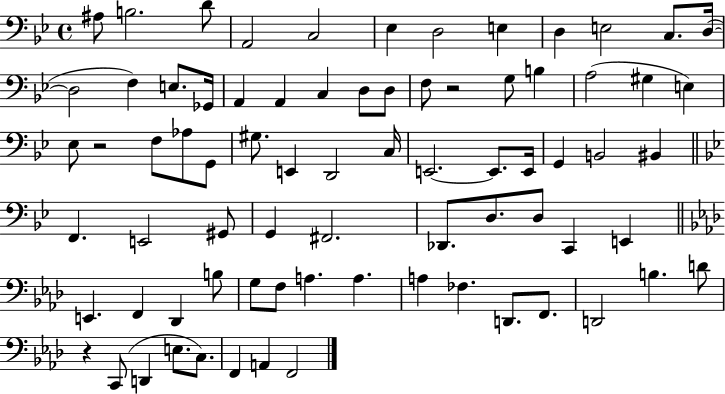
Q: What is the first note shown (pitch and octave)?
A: A#3